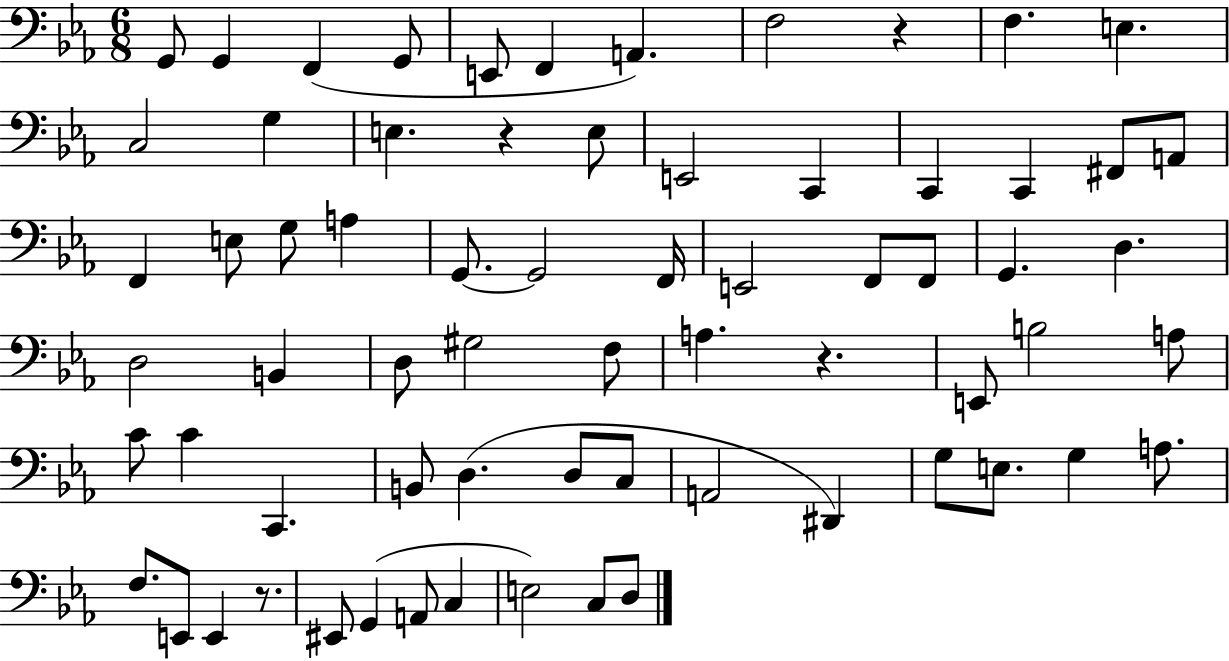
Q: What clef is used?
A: bass